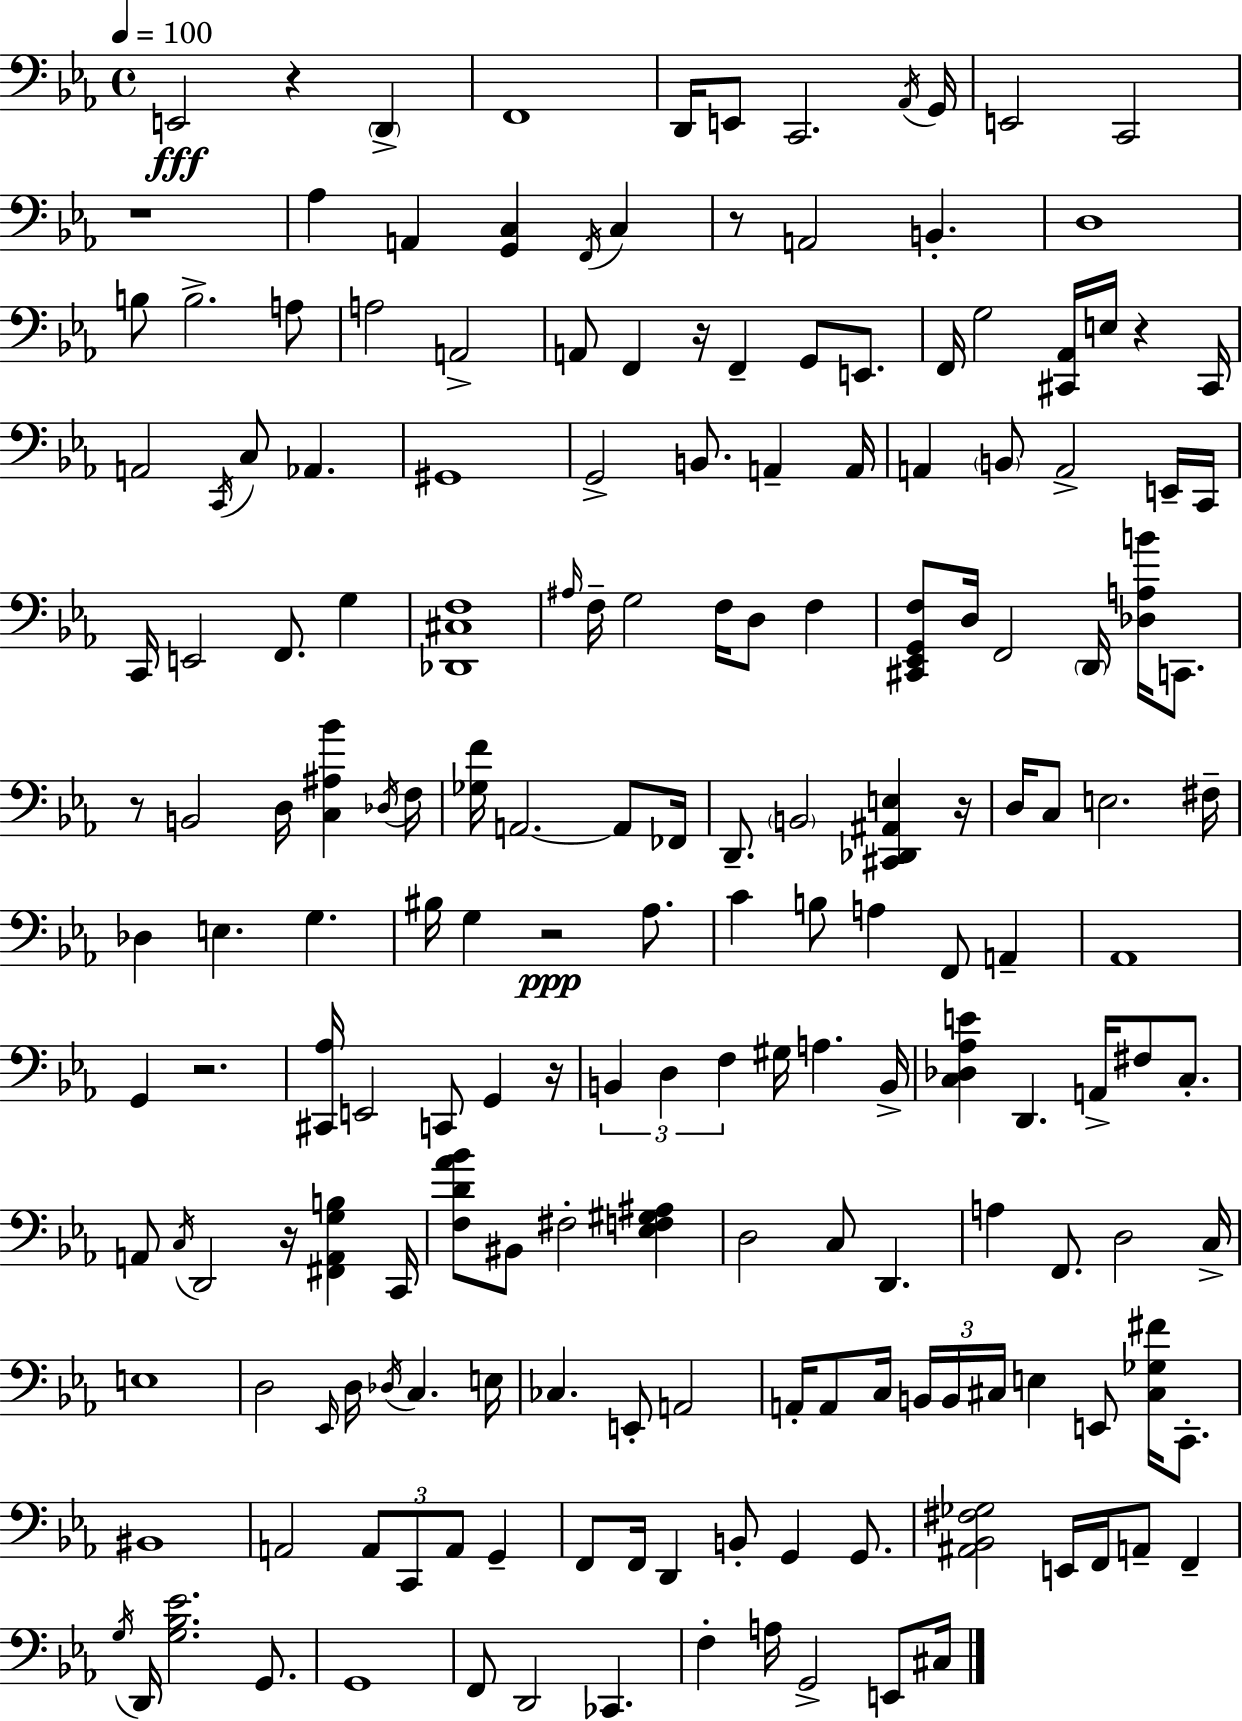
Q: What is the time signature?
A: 4/4